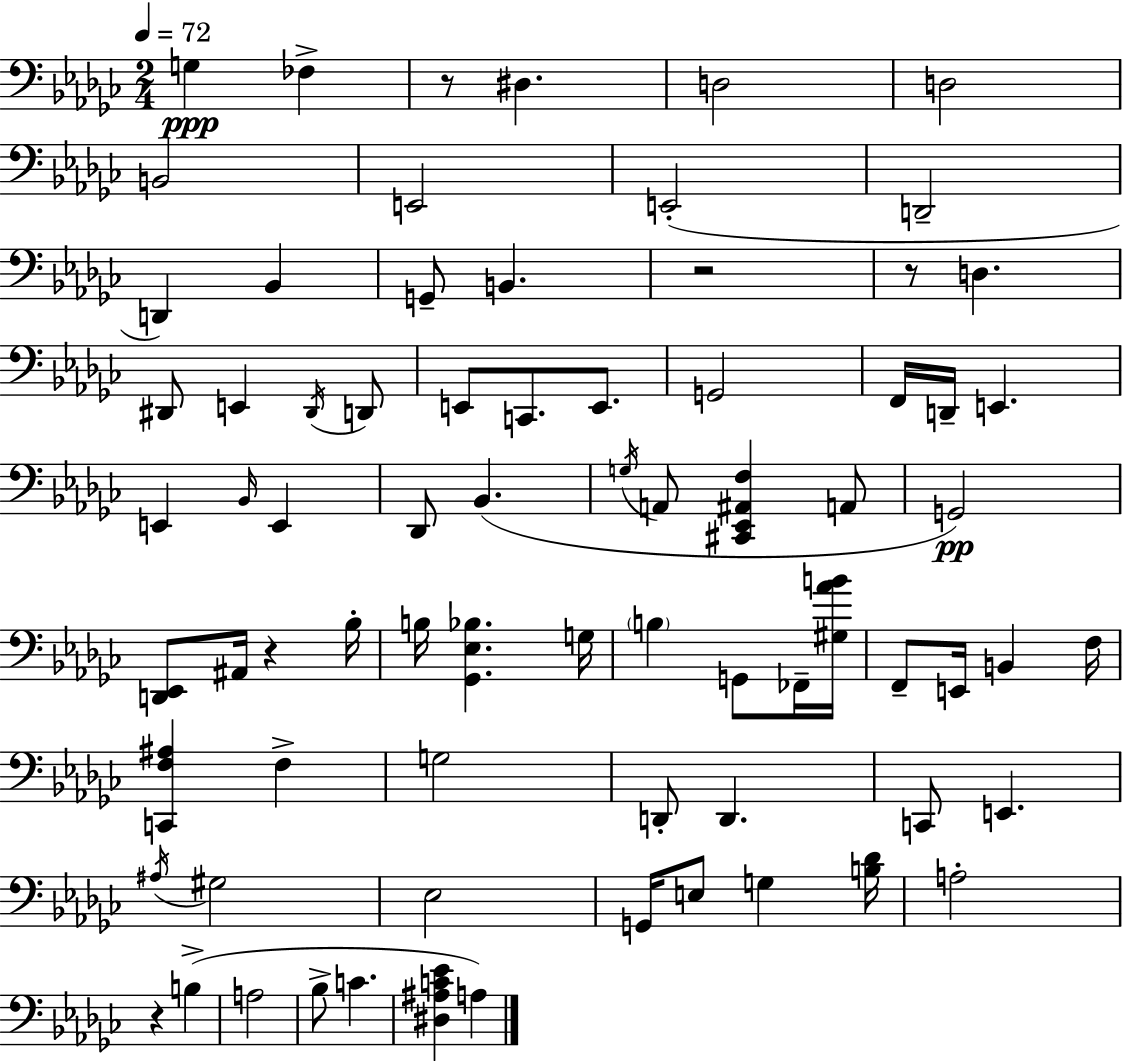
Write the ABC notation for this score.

X:1
T:
M:2/4
L:1/8
Q:1/4=72
K:Ebm clef=bass
!ppp!=G,2 !accent!_F,2 | z ^D,3 | =D,4 | =D,4 |
=B,,4 | =E,,4 | (.=E,,4 | !tenuto!=D,,4 |
=D,,2) B,,2 | !tenuto!=G,, =B,,3 | z4 | z =D,3 |
^D,, =E,,2 {/^D,,/2} =D,, | =E,, =C,,3/2 =E,,3/2 | =G,,4 | F,,/2 !tenuto!=D,,/2 =E,,3 |
=E,,2 {B,,/2} =E,,2 | D,, (B,,3 | {/=G,/2} =A,, [^C,,E,,^A,,F,]2 =A,, | !pp!=G,,4) |
[=D,,E,,] ^A,,/2 z2 .B,/2 | =B,/2 [G,,E,_B,]3 =G,/2 | =B,2 =G,, !tenuto!_F,,/2 [^G,A=B]/2 | !tenuto!F,, =E,,/2 =B,,2 F,/2 |
[=C,,F,^A,]2 !accent!F,2 | =G,4 | .=D,, =D,,3 | =C,, =E,,3 |
{/^A,/2} ^G,4 | E,4 | =G,,/2 =E, =G,2 [=B,D]/2 | .=A,4 |
z2 (!accent!=B,2 | =A,4 | !accent!B, =C3 | [^D,^A,=CE]2 =A,2) |]